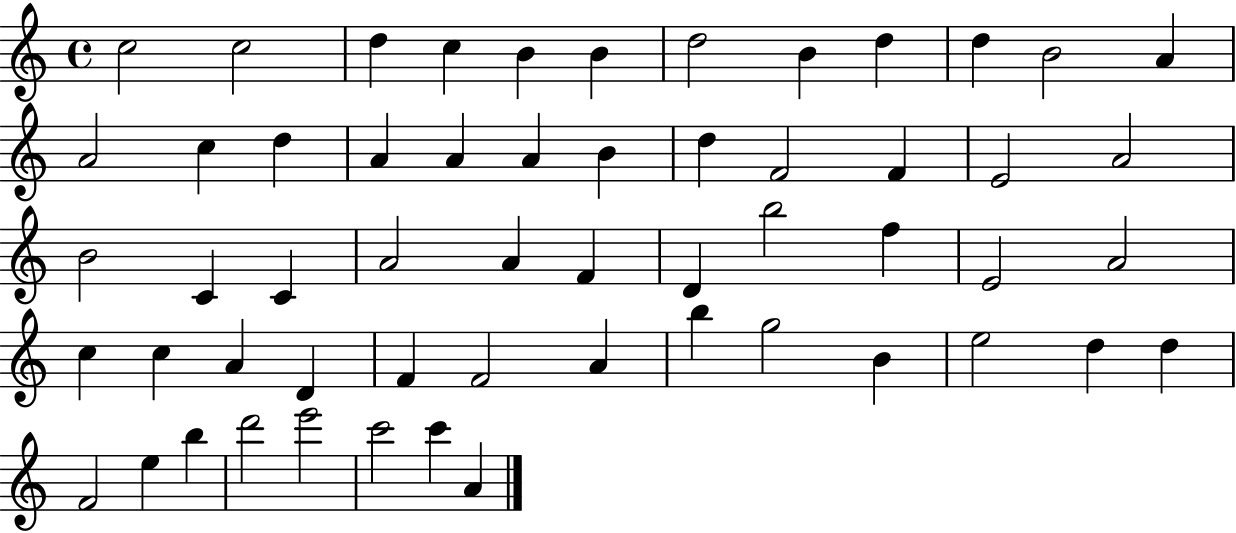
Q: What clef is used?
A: treble